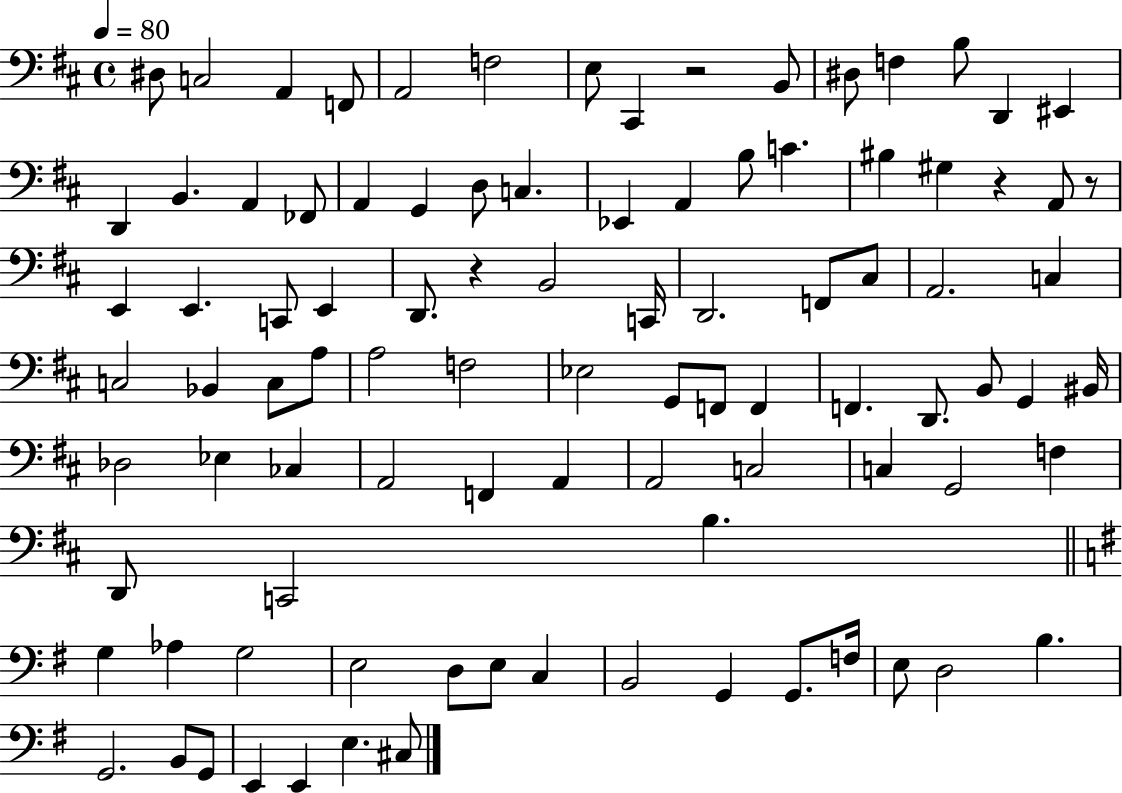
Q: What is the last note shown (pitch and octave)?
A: C#3